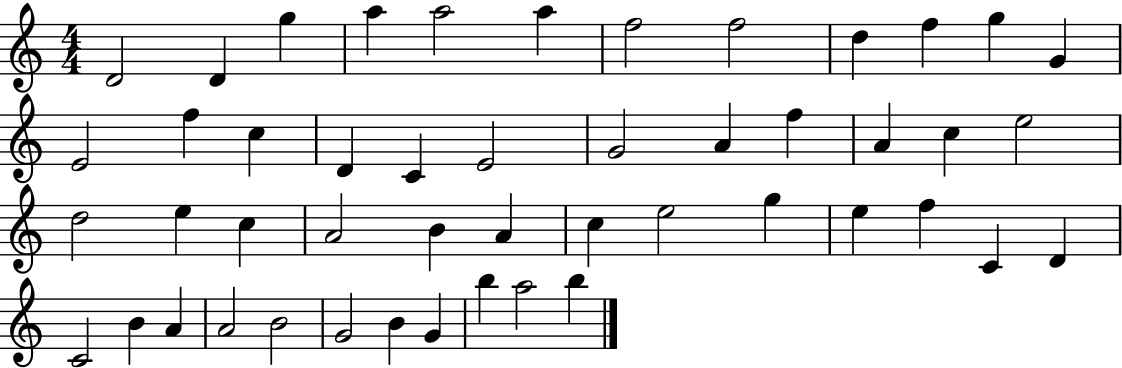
D4/h D4/q G5/q A5/q A5/h A5/q F5/h F5/h D5/q F5/q G5/q G4/q E4/h F5/q C5/q D4/q C4/q E4/h G4/h A4/q F5/q A4/q C5/q E5/h D5/h E5/q C5/q A4/h B4/q A4/q C5/q E5/h G5/q E5/q F5/q C4/q D4/q C4/h B4/q A4/q A4/h B4/h G4/h B4/q G4/q B5/q A5/h B5/q